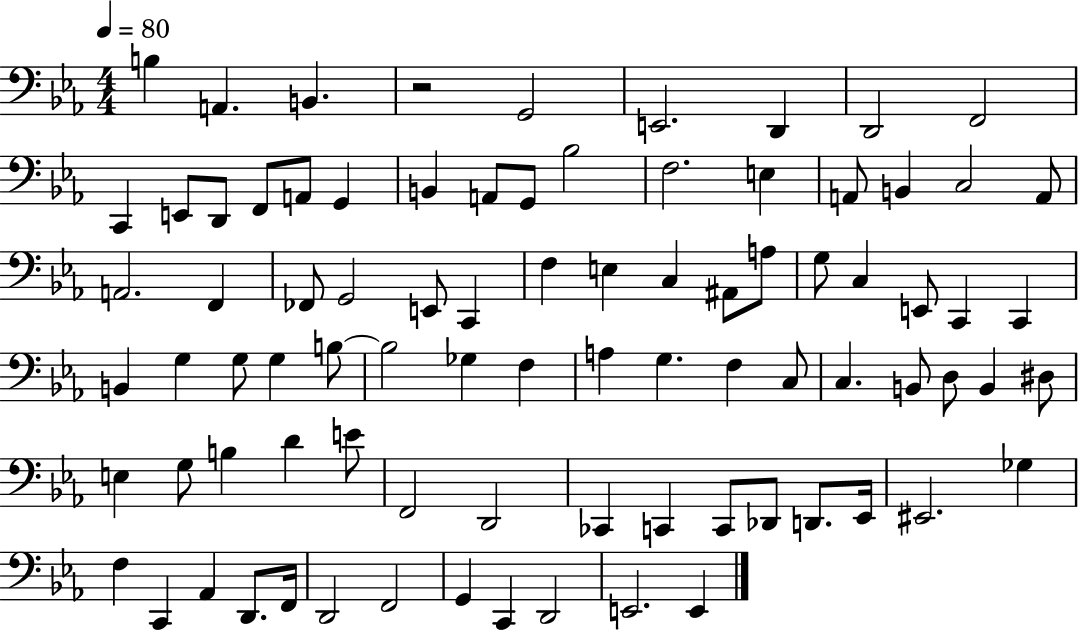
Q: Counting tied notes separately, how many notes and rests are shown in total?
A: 85